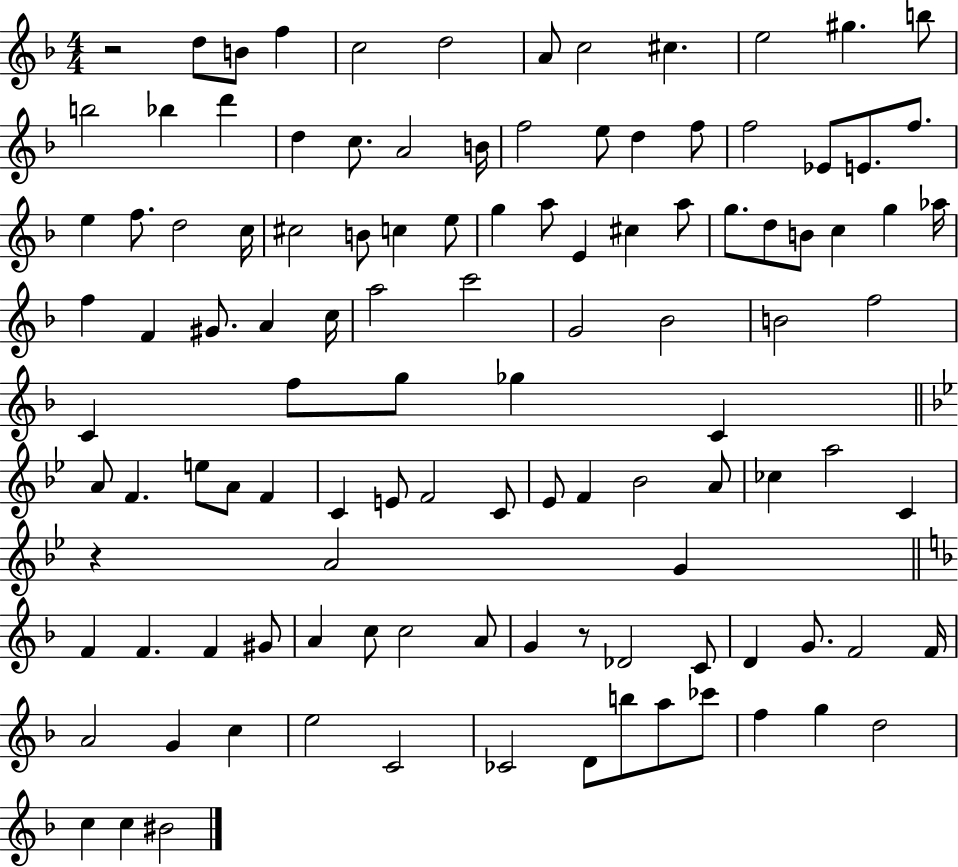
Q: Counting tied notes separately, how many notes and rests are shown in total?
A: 113